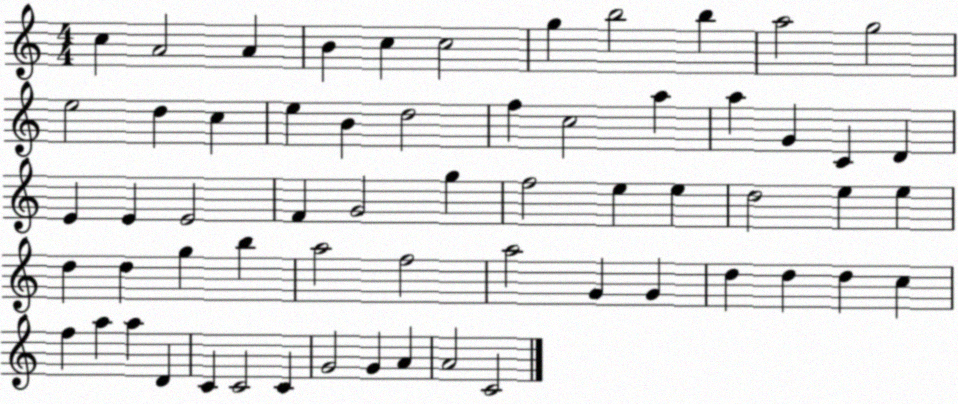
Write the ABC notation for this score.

X:1
T:
M:4/4
L:1/8
K:C
c2 A4 A2 | B2 c2 c4 | g2 b4 b2 | a4 g4 |
e4 d2 c2 | e2 B2 d4 | f2 c4 a2 | a2 G2 C2 D2 |
E2 E2 E4 | F2 G4 g2 | f4 e2 e2 | d4 e2 e2 |
d2 d2 g2 b2 | a4 f4 | a4 G2 G2 | d2 d2 d2 c2 |
f2 a2 a2 D2 | C2 C4 C2 | G4 G2 A2 | A4 C4 |]